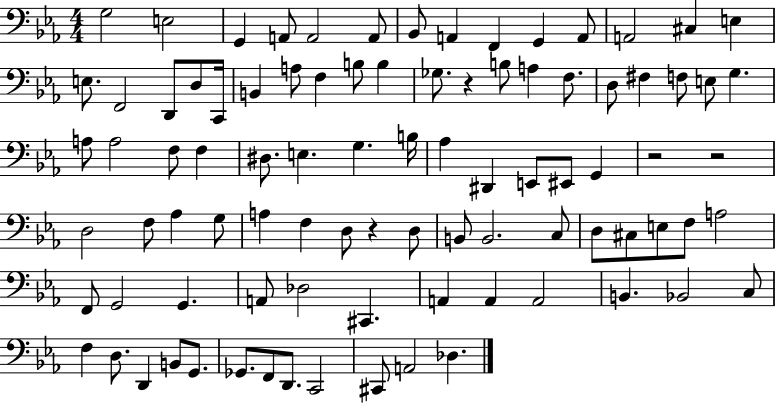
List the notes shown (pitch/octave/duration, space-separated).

G3/h E3/h G2/q A2/e A2/h A2/e Bb2/e A2/q F2/q G2/q A2/e A2/h C#3/q E3/q E3/e. F2/h D2/e D3/e C2/s B2/q A3/e F3/q B3/e B3/q Gb3/e. R/q B3/e A3/q F3/e. D3/e F#3/q F3/e E3/e G3/q. A3/e A3/h F3/e F3/q D#3/e. E3/q. G3/q. B3/s Ab3/q D#2/q E2/e E#2/e G2/q R/h R/h D3/h F3/e Ab3/q G3/e A3/q F3/q D3/e R/q D3/e B2/e B2/h. C3/e D3/e C#3/e E3/e F3/e A3/h F2/e G2/h G2/q. A2/e Db3/h C#2/q. A2/q A2/q A2/h B2/q. Bb2/h C3/e F3/q D3/e. D2/q B2/e G2/e. Gb2/e. F2/e D2/e. C2/h C#2/e A2/h Db3/q.